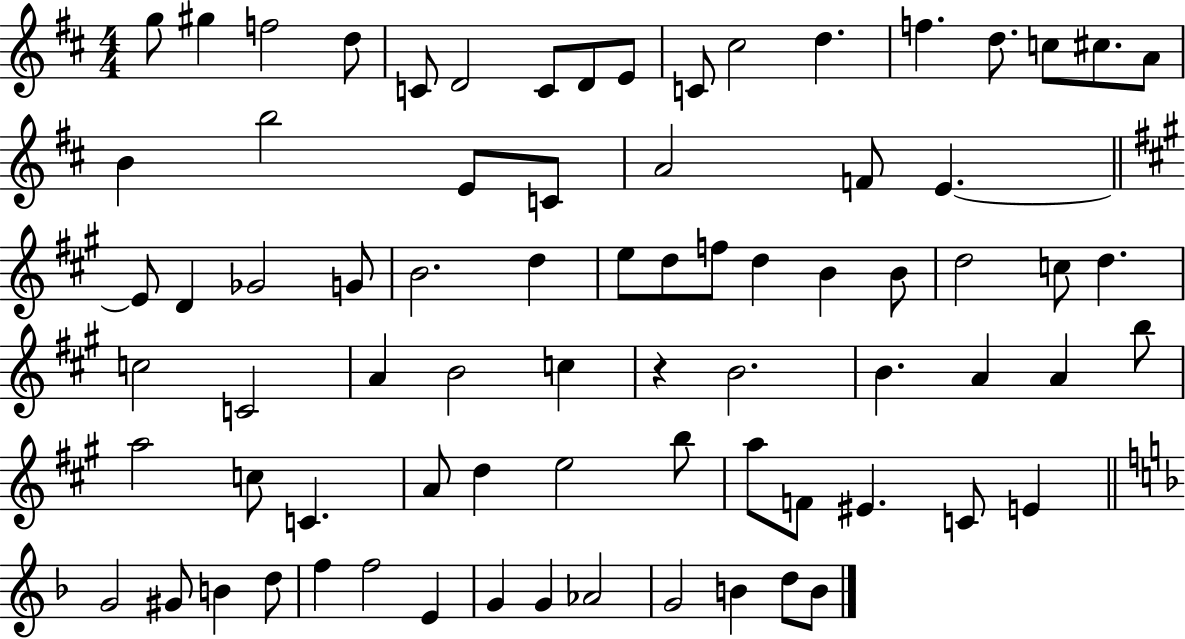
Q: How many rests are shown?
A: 1